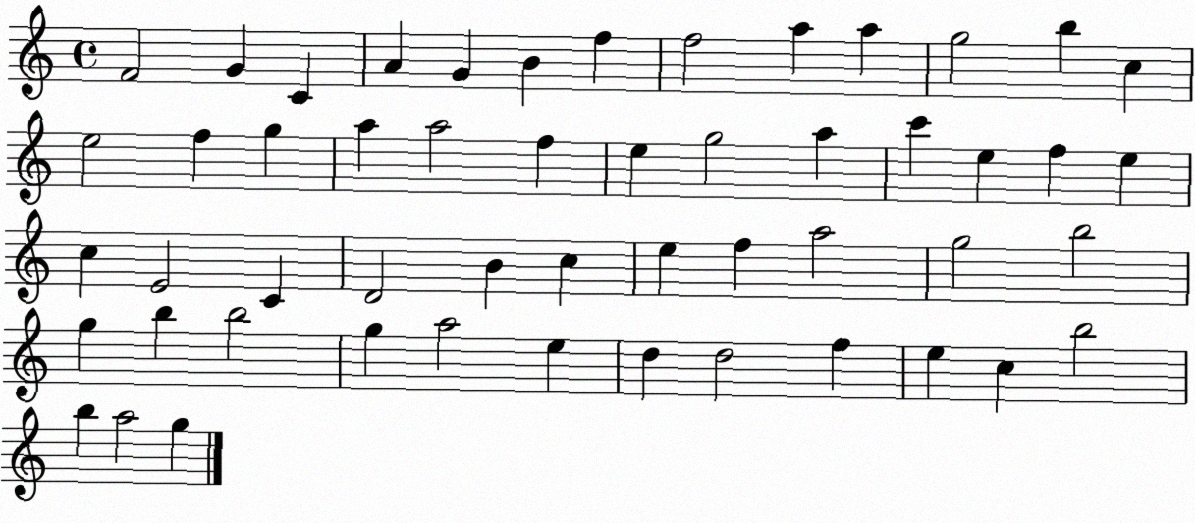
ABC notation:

X:1
T:
M:C
L:1/8
K:C
F4 G2 C2 | A2 G2 B2 f2 | f4 a2 a2 | g4 b2 c2 |
e4 f2 g2 | a2 a4 f2 | e2 g4 a2 | c'2 e2 f2 e2 |
c2 E4 C2 | D4 B2 c2 | e2 f2 a4 | g4 b4 |
g2 b2 b4 | g2 a4 e2 | d2 d4 f2 | e2 c2 b4 |
b2 a4 g2 |]